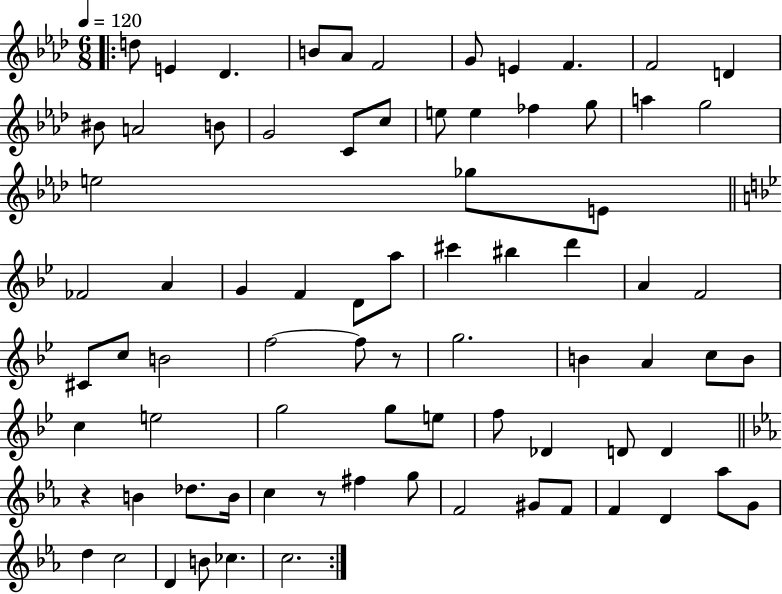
D5/e E4/q Db4/q. B4/e Ab4/e F4/h G4/e E4/q F4/q. F4/h D4/q B#4/e A4/h B4/e G4/h C4/e C5/e E5/e E5/q Fb5/q G5/e A5/q G5/h E5/h Gb5/e E4/e Fb4/h A4/q G4/q F4/q D4/e A5/e C#6/q B#5/q D6/q A4/q F4/h C#4/e C5/e B4/h F5/h F5/e R/e G5/h. B4/q A4/q C5/e B4/e C5/q E5/h G5/h G5/e E5/e F5/e Db4/q D4/e D4/q R/q B4/q Db5/e. B4/s C5/q R/e F#5/q G5/e F4/h G#4/e F4/e F4/q D4/q Ab5/e G4/e D5/q C5/h D4/q B4/e Cb5/q. C5/h.